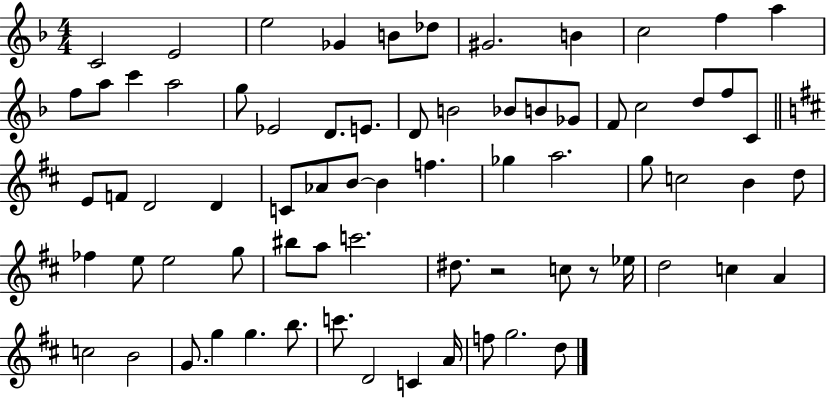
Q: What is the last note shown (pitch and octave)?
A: D5